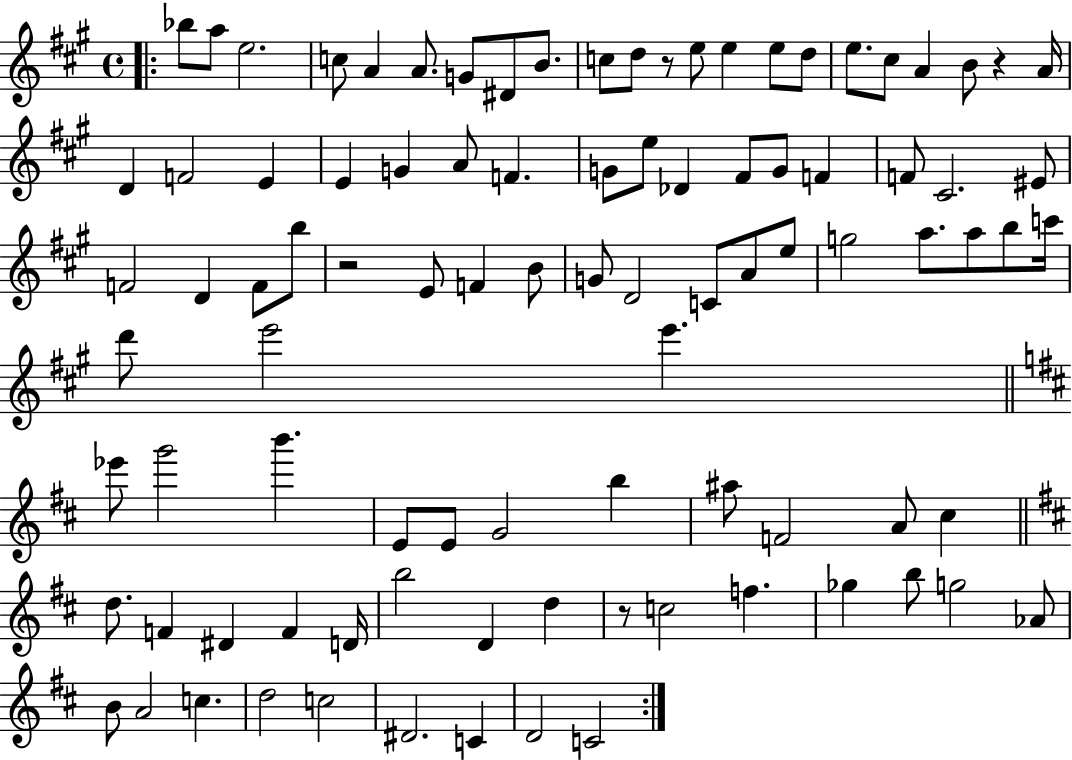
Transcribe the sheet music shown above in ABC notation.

X:1
T:
M:C
L:1/8
K:A
|: _b a e6 | =c A2 A3/2 =G ^D B3/2 | =c d z e e2 e d | e3/2 c A2 B z2 A/2 |
D2 =F4 E2 | E2 =G2 A =F3 | =G e _D2 F =G =F2 | =F C6 ^E |
=F4 D2 =F b | z4 E =F2 B | =G D4 =C A e | =g4 a3/2 a b =c'/2 |
d' e'4 e'3 ||
K:D
_e' g'4 b'3 | E E G4 b2 | ^a =F4 =A c2 ||
K:D
d3/2 =F2 ^D2 =F2 =D/2 | b4 D2 d2 | z =c4 =f3 | _g2 b =g4 _A |
B A4 =c3 | d4 =c4 | ^D6 =C2 | D4 =C4 :|